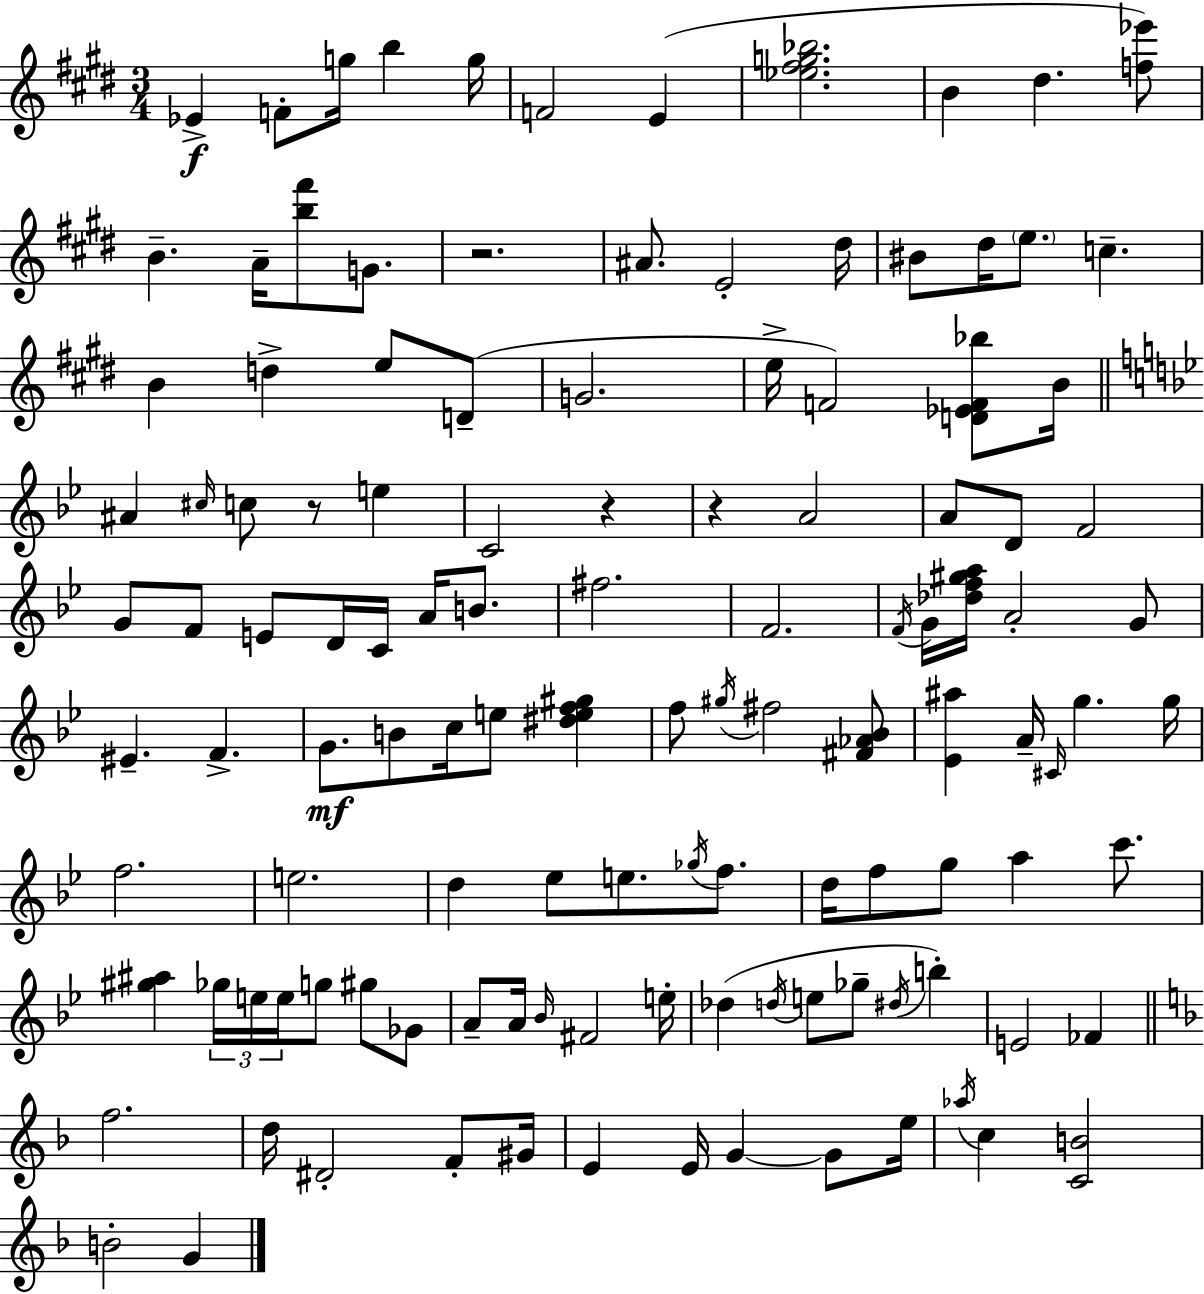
X:1
T:
M:3/4
L:1/8
K:E
!f!!accent!_E2 .=F =g/2 b2 =g/2 | =F4 (E2 | [_ef=g_b]6 | B2 d3 [=f_e']) |
!tenuto!B3 !tenuto!A/2 [bf'] =G3/2 | z6 | ^A3/2 .E4 d/2 | ^B d/2 e3/2 !tenuto!=c3 |
B2 !accent!=d2 e (!tenuto!=D | =G6 | !accent!e/2 =F4) [=D_E=F_b] =B/2 ||
K:Bb
^A2 {^c/2} =c z =e2 | C4 z2 | z2 A4 | A D F4 |
G F =E D/2 C/2 A/2 =B3/2 | ^f6 | F6 | {/F/2} G/2 [_df^ga]/2 .A4 =G |
!tenuto!^E3 !accent!F3 | !mf!G3/2 =B c/2 =e [^d=ef^g]2 | f {/^g/2} ^f4 [^F_AB] | [E^a]2 !tenuto!=A/2 {^C/2} g3 g/2 |
f6 | =e6 | d2 e =e3/2 {/_g/2} f3/2 | d/2 f g a2 c'3/2 |
[^g^a]2 (3_g/2 =e/2 =e/2 =g ^g _G | !tenuto!A A/2 {B/2} ^F4 .=e/2 | (_d2 {/=d/2} =e !tenuto!_g {/^d/2} .=b2) | =E4 _F2 ||
K:F
f6 | d/2 .^D4 .F ^G/2 | E2 E/2 G2- G e/2 | {/_a/2} c2 [C=B]4 |
.=B4 G2 |]